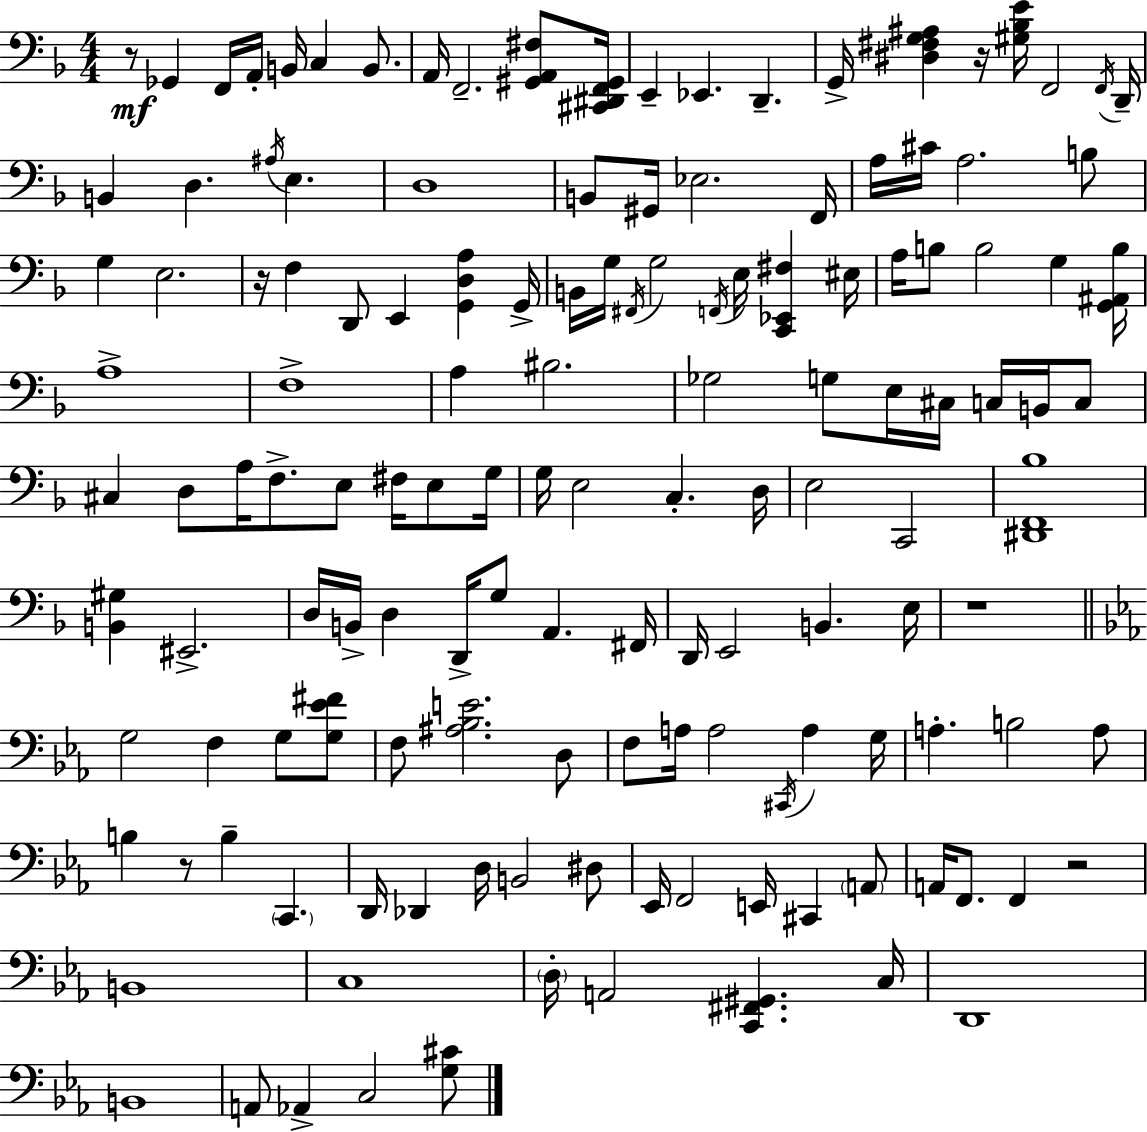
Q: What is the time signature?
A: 4/4